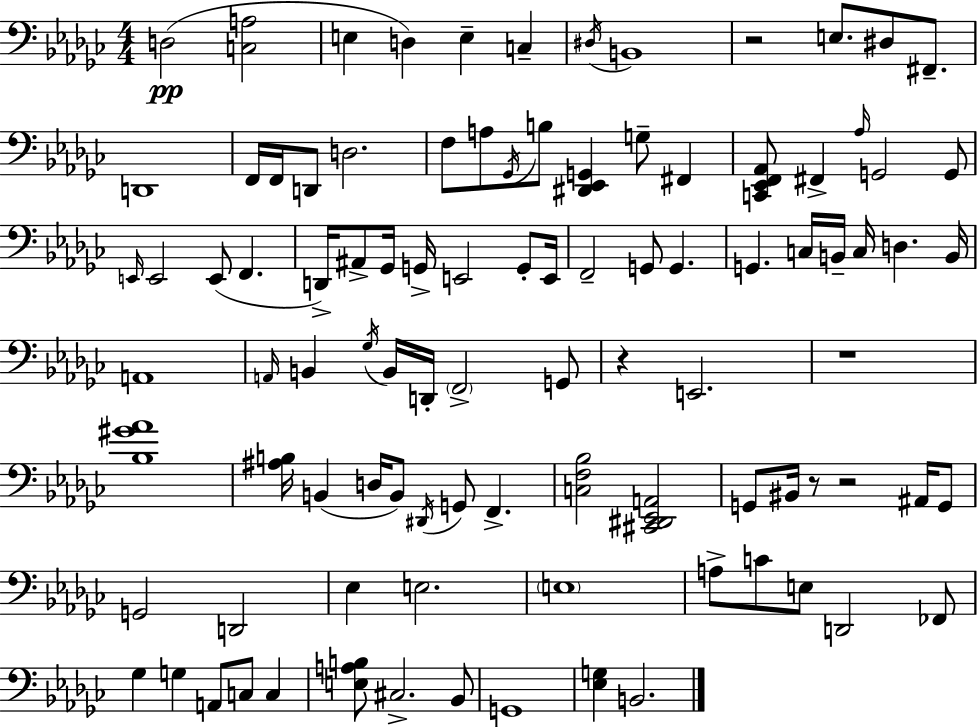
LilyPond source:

{
  \clef bass
  \numericTimeSignature
  \time 4/4
  \key ees \minor
  d2(\pp <c a>2 | e4 d4) e4-- c4-- | \acciaccatura { dis16 } b,1 | r2 e8. dis8 fis,8.-- | \break d,1 | f,16 f,16 d,8 d2. | f8 a8 \acciaccatura { ges,16 } b8 <dis, ees, g,>4 g8-- fis,4 | <c, ees, f, aes,>8 fis,4-> \grace { aes16 } g,2 g,8 | \break \grace { e,16 } e,2 e,8( f,4. | d,16->) ais,8-> ges,16 g,16-> e,2 g,8-. e,16 | f,2-- g,8 g,4. | g,4. c16 b,16-- c16 d4. b,16 | \break a,1 | \grace { a,16 } b,4 \acciaccatura { ges16 } b,16 d,16-. \parenthesize f,2-> g,8 | r4 e,2. | r1 | \break <bes gis' aes'>1 | <ais b>16 b,4( d16 b,8) \acciaccatura { dis,16 } g,8 f,4.-> | <c f bes>2 <cis, dis, ees, a,>2 | g,8 bis,16 r8 r2 ais,16 g,8 | \break g,2 d,2 | ees4 e2. | \parenthesize e1 | a8-> c'8 e8 d,2 fes,8 | \break ges4 g4 a,8 c8 c4 | <e a b>8 cis2.-> bes,8 | g,1 | <ees g>4 b,2. | \break \bar "|."
}